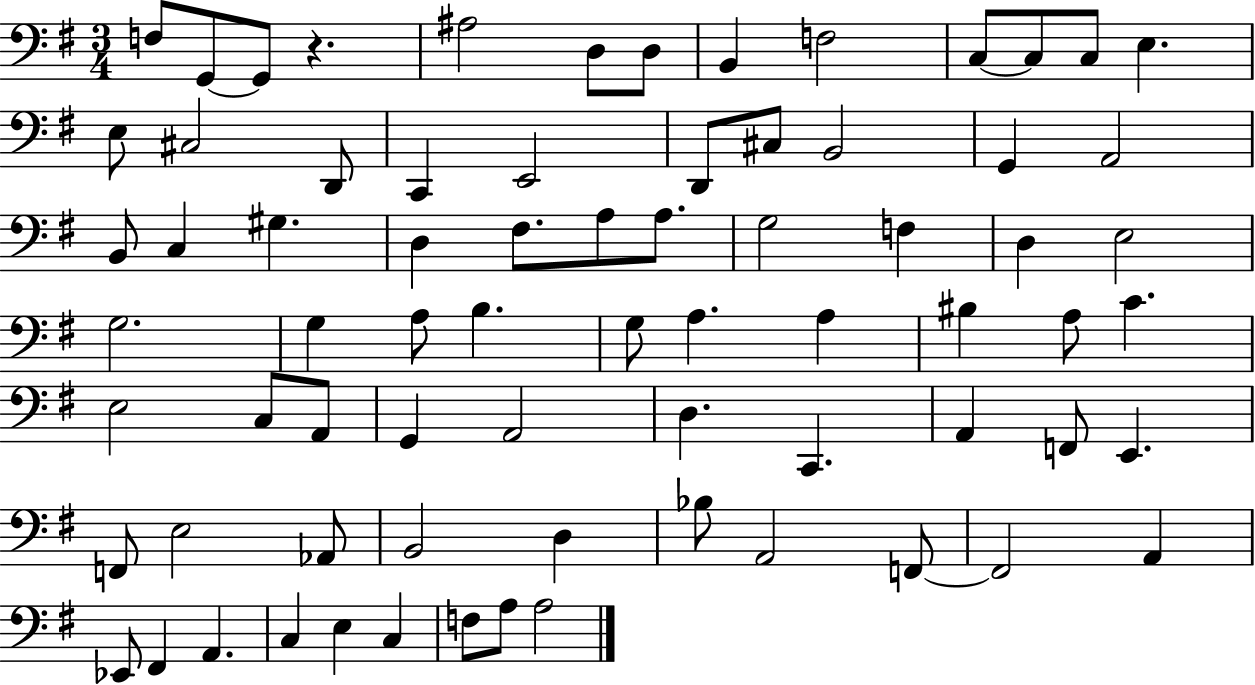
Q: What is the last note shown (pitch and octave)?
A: A3